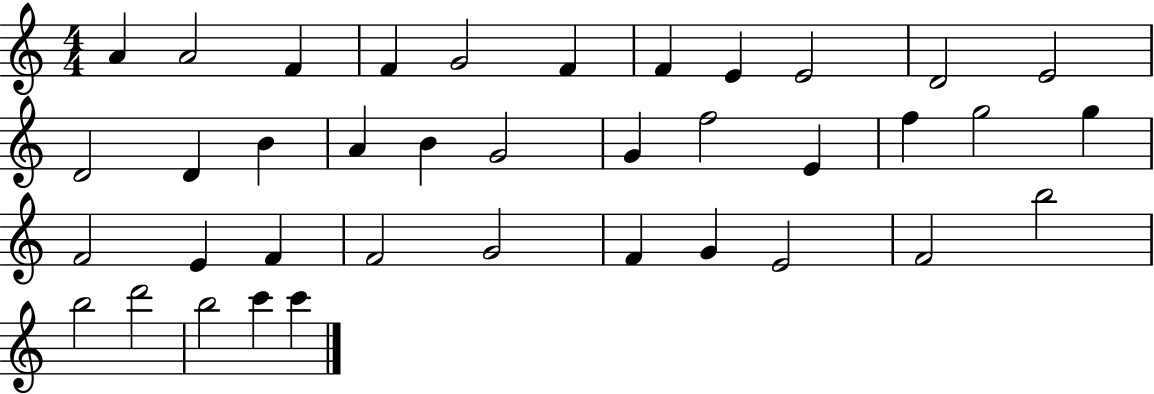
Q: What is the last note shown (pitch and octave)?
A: C6